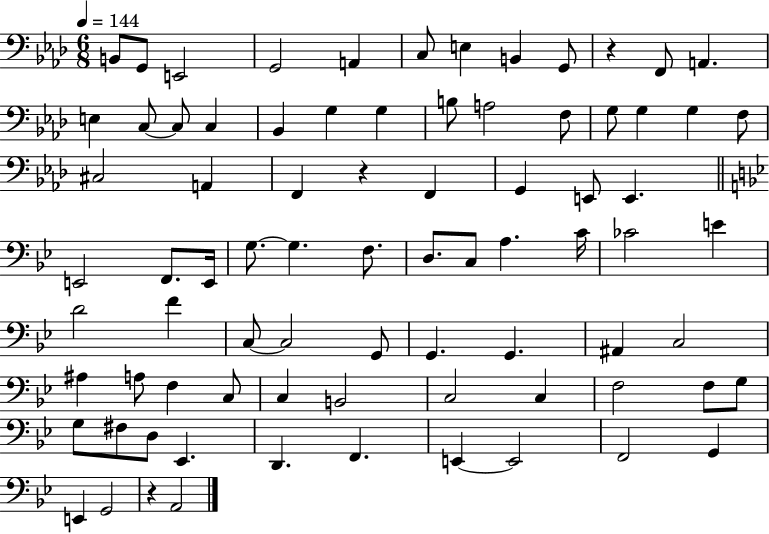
X:1
T:
M:6/8
L:1/8
Q:1/4=144
K:Ab clef=bass
=B,, G,, =E,,4 | G,,4 =A,,2 | C, =E,2 =B,,2 G,, | z2 F,, =A,,3 |
=E,2 C,- C, C,2 | B,,2 G,2 G,2 | =B, =A,4 F, | G, G,2 G,2 F, |
^C,4 =A,,2 | F,,2 z2 F,,2 | G,,2 =E,, =E,,3 ||
K:Bb clef=bass
=E,,4 F,,3/2 =E,,/2 | G,3/2- G,3 F,3/2 | D,3/2 C, A,3 C/2 | _C4 =E2 |
D4 F2 | C,- C,4 G,, | G,,3 G,,3 | ^A,,2 C,4 |
^A,2 =A, F,2 C, | C,2 =B,,4 | C,4 C,2 | F,4 F, G, |
G, ^F, D, E,,3 | D,,3 F,,3 | =E,,2- =E,,4 | F,,4 G,,2 |
=E,,2 G,,4 | z2 A,,4 |]